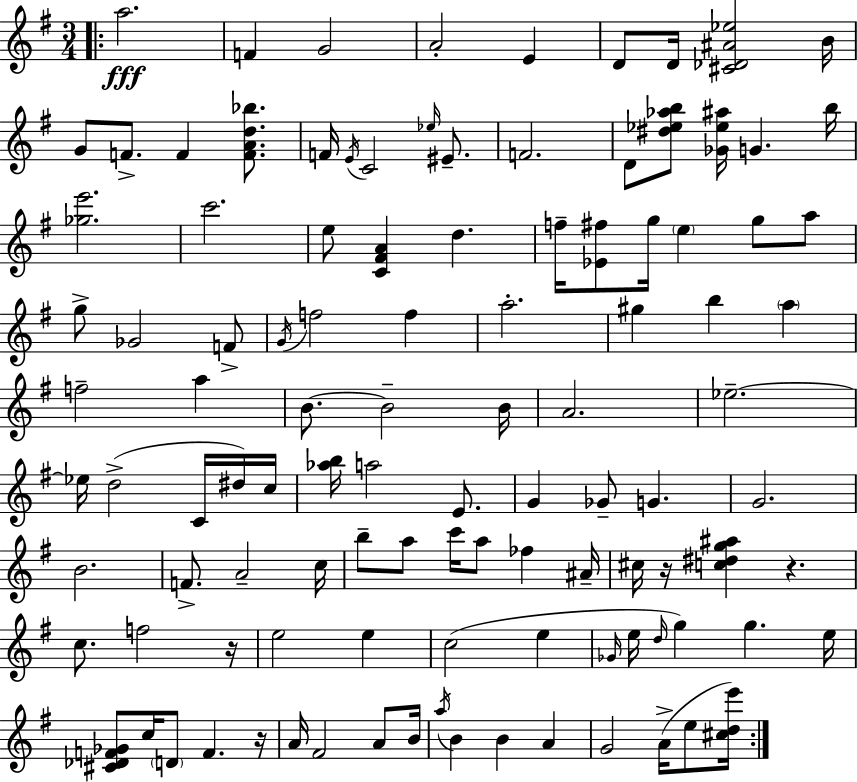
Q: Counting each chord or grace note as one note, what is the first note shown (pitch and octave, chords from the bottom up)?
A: A5